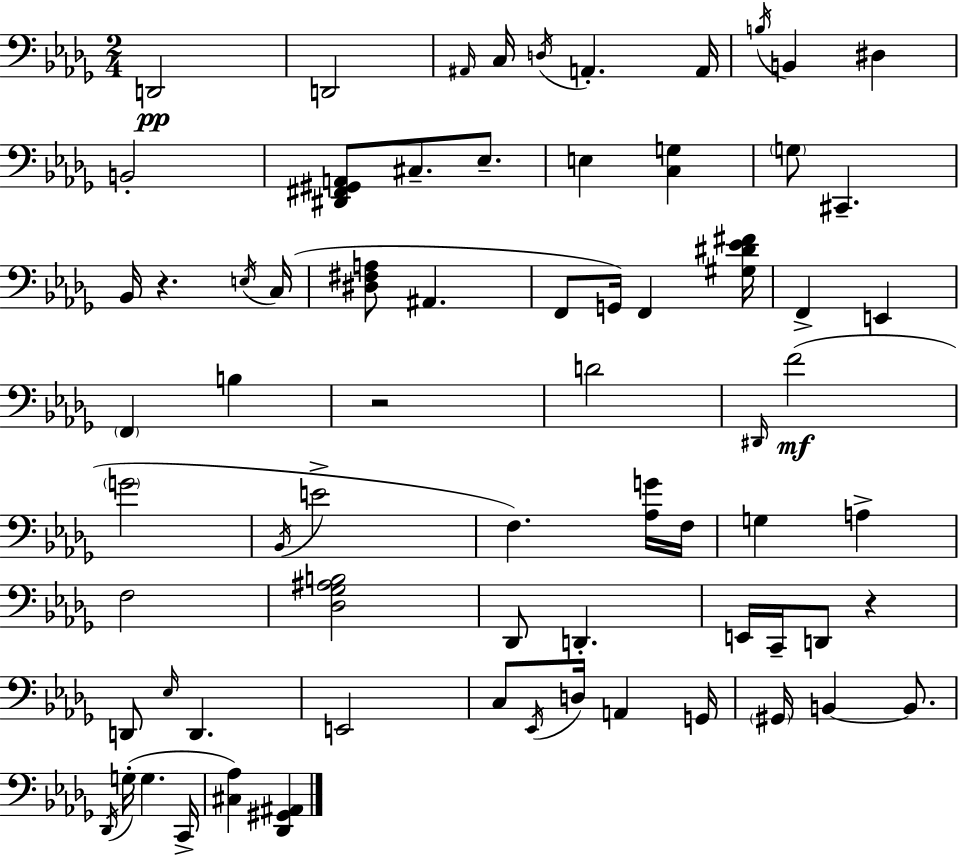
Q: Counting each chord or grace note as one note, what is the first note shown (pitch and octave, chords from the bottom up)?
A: D2